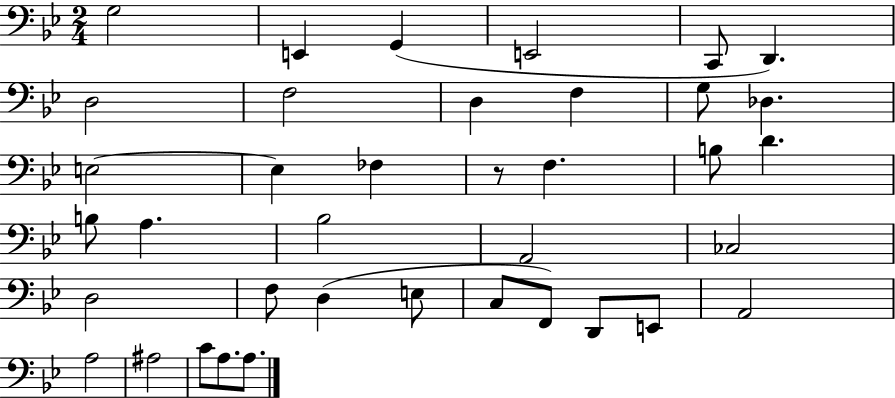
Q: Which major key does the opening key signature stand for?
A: Bb major